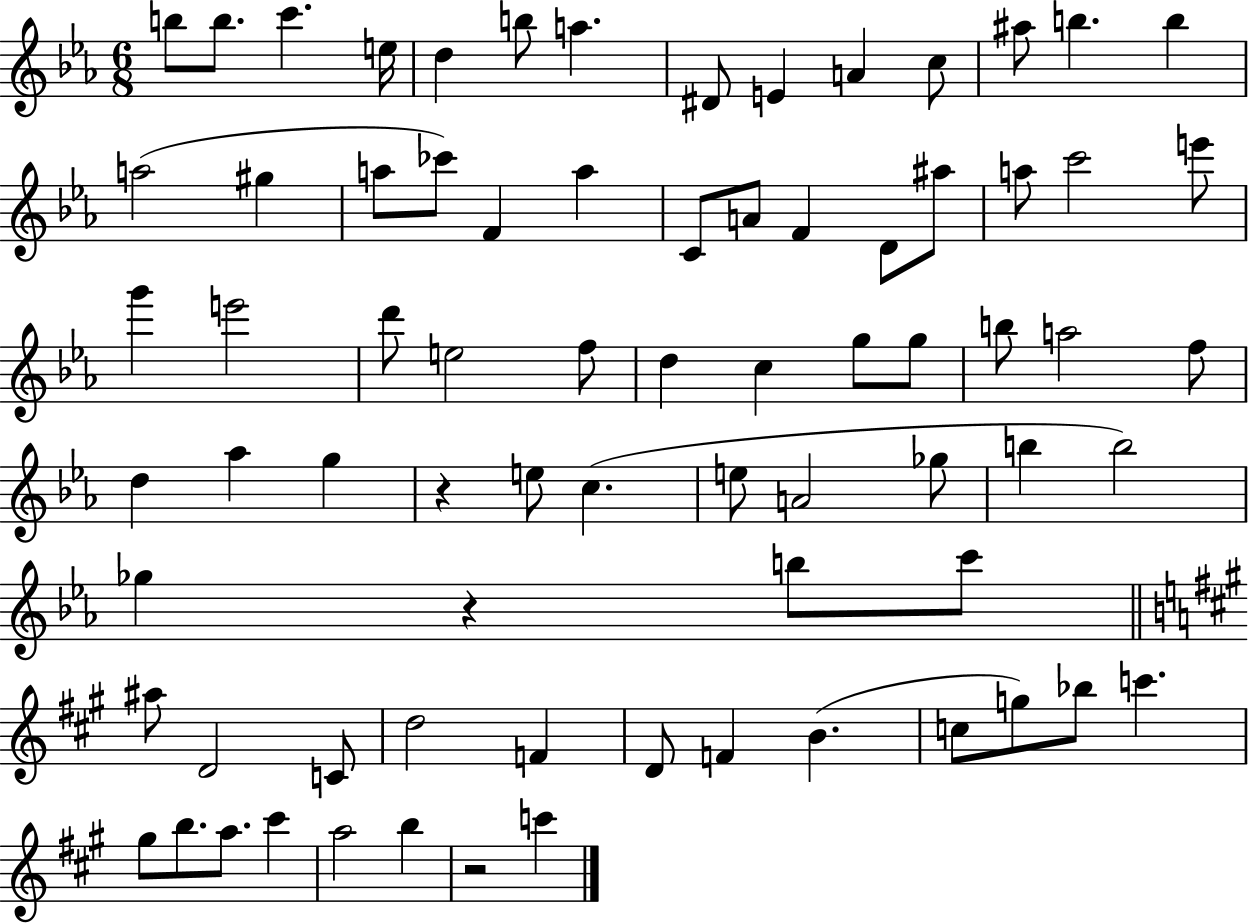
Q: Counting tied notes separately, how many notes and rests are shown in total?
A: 75